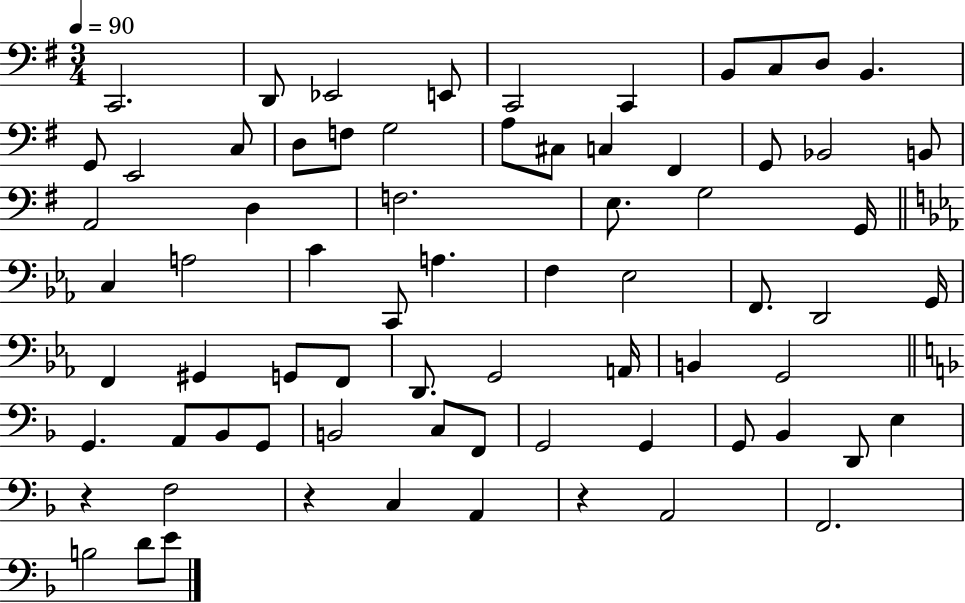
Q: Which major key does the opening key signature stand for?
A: G major